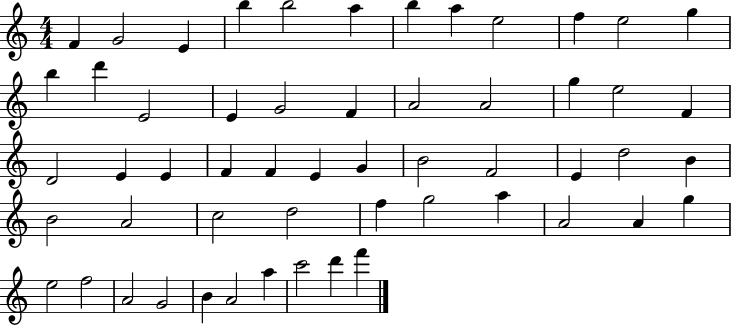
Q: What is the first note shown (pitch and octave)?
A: F4